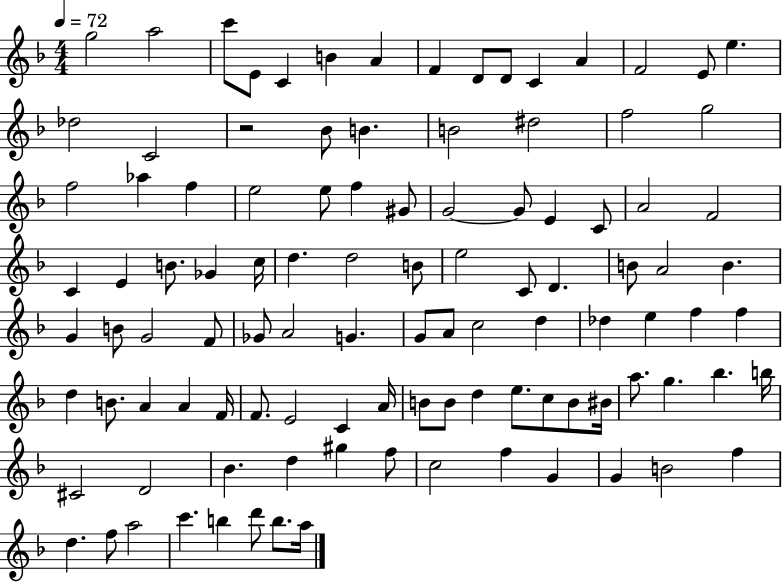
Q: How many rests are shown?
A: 1